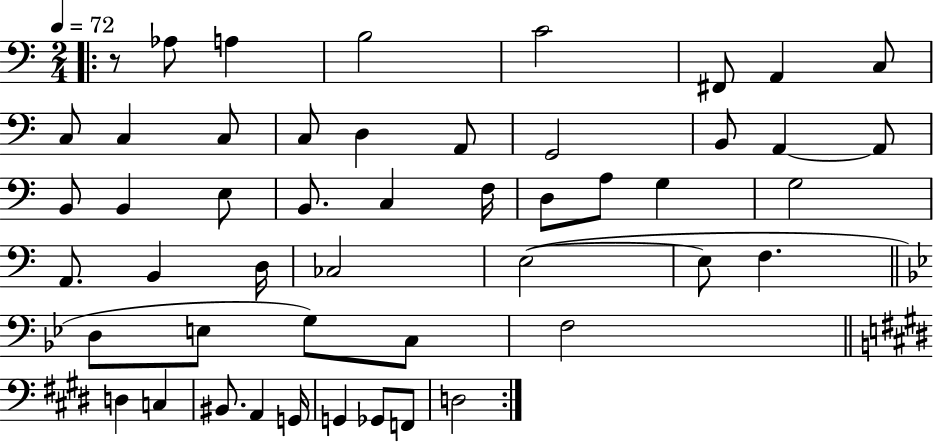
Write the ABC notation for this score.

X:1
T:
M:2/4
L:1/8
Q:1/4=72
K:C clef=bass
|: z _A, =A,2 | B,4 | C4 | ^F,, A,,2 C, |
C, C,2 C, | C, D,2 A,, | G,,4 | B,, A,,2- A,, |
B,, B,,2 E, | B,,3/2 C,2 F,/2 | D, A, G,2 | G,4 |
A,,3/2 B,,2 D,/2 | _C,4 | (E,4- | E, F,3 ||
K:Bb clef=bass
D, =E, G,) C, | F,4 ||
K:E clef=bass
=D,2 =C,2 | ^B,,3/2 A,,2 =G,,/2 | =G,,2 _G,, =F,, | =D,4 :|